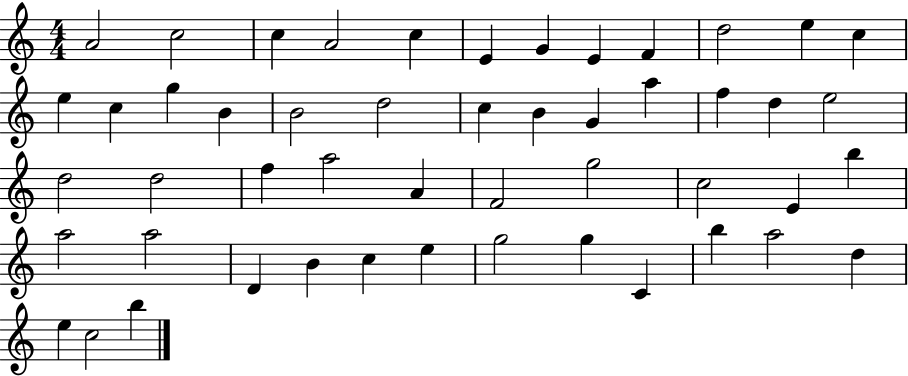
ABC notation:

X:1
T:
M:4/4
L:1/8
K:C
A4 c4 | c2 A4 c2 | E2 G2 E2 F2 | d4 e2 c2 |
e2 c2 g2 B2 | B4 d4 | c2 B2 G2 a2 | f2 d2 e4 |
d4 d4 | f2 a4 A2 | F4 g4 | c4 E2 b2 |
a4 a4 | D2 B2 c2 e2 | g4 g2 C2 | b2 a4 d2 |
e2 c4 b2 |]